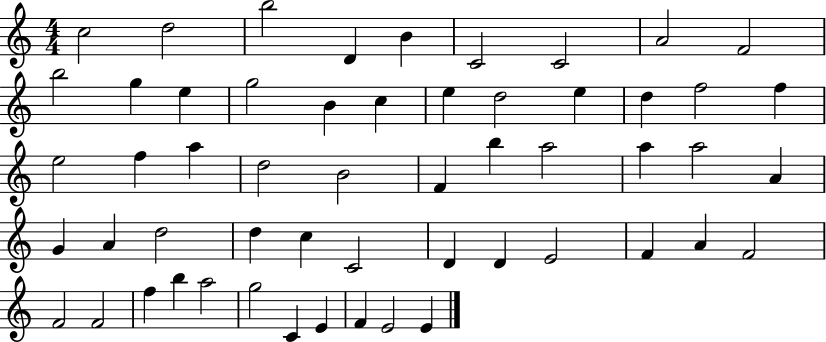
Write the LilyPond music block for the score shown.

{
  \clef treble
  \numericTimeSignature
  \time 4/4
  \key c \major
  c''2 d''2 | b''2 d'4 b'4 | c'2 c'2 | a'2 f'2 | \break b''2 g''4 e''4 | g''2 b'4 c''4 | e''4 d''2 e''4 | d''4 f''2 f''4 | \break e''2 f''4 a''4 | d''2 b'2 | f'4 b''4 a''2 | a''4 a''2 a'4 | \break g'4 a'4 d''2 | d''4 c''4 c'2 | d'4 d'4 e'2 | f'4 a'4 f'2 | \break f'2 f'2 | f''4 b''4 a''2 | g''2 c'4 e'4 | f'4 e'2 e'4 | \break \bar "|."
}